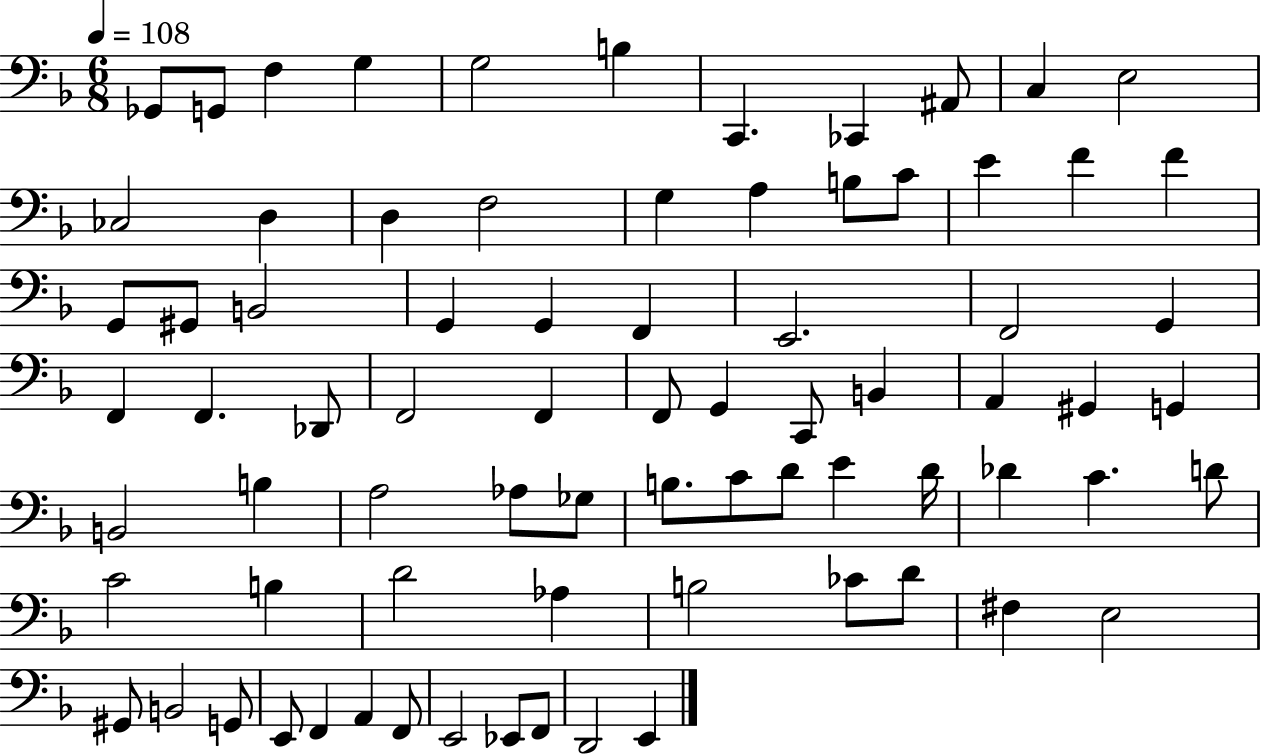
X:1
T:
M:6/8
L:1/8
Q:1/4=108
K:F clef=bass
_G,, =G,, F,2 =G,2 | G,4 =B,2 | C,,3 _C,,2 ^A,, | C,2 E,4 |
_C,4 D,2 | D,2 F,4 | G,2 A,2 =B, C | E2 F2 F2 |
G,, ^G,, =B,,4 | G,,2 G,,2 F,,2 | E,,6 | F,,4 G,,2 |
F,,2 F,,3 _D,, | F,,4 F,,2 | F,, G,,2 C,, =B,,2 | A,,2 ^G,,2 =G,,2 |
=B,,4 =B,2 | A,4 _A, _G, | =B,3/2 C D E2 D/2 | _D2 C3 =D |
C4 =B,2 | D4 _A,2 | =B,4 _C D | ^F,2 E,4 |
^G,, =B,,4 =G,, | E,, F,,2 A,,2 F,, | E,,4 _E,, F,, | D,,4 E,,2 |]